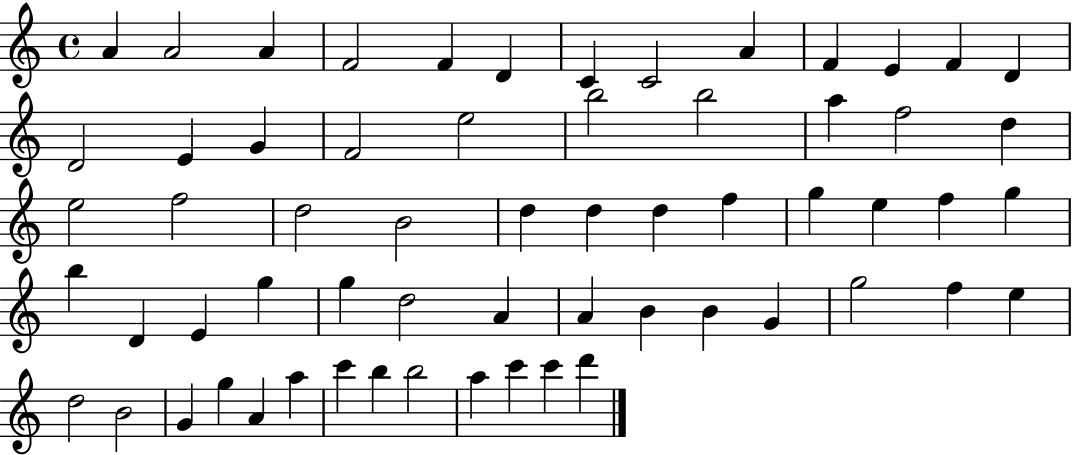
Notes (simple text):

A4/q A4/h A4/q F4/h F4/q D4/q C4/q C4/h A4/q F4/q E4/q F4/q D4/q D4/h E4/q G4/q F4/h E5/h B5/h B5/h A5/q F5/h D5/q E5/h F5/h D5/h B4/h D5/q D5/q D5/q F5/q G5/q E5/q F5/q G5/q B5/q D4/q E4/q G5/q G5/q D5/h A4/q A4/q B4/q B4/q G4/q G5/h F5/q E5/q D5/h B4/h G4/q G5/q A4/q A5/q C6/q B5/q B5/h A5/q C6/q C6/q D6/q